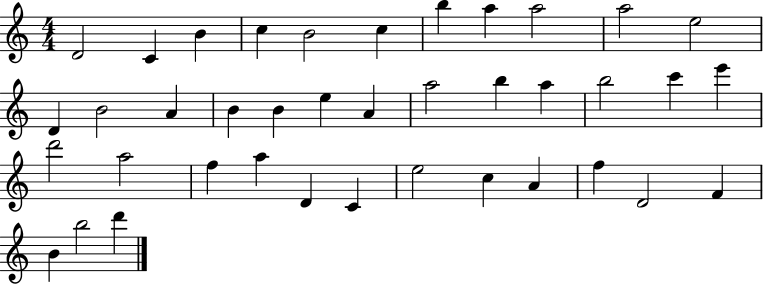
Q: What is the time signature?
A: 4/4